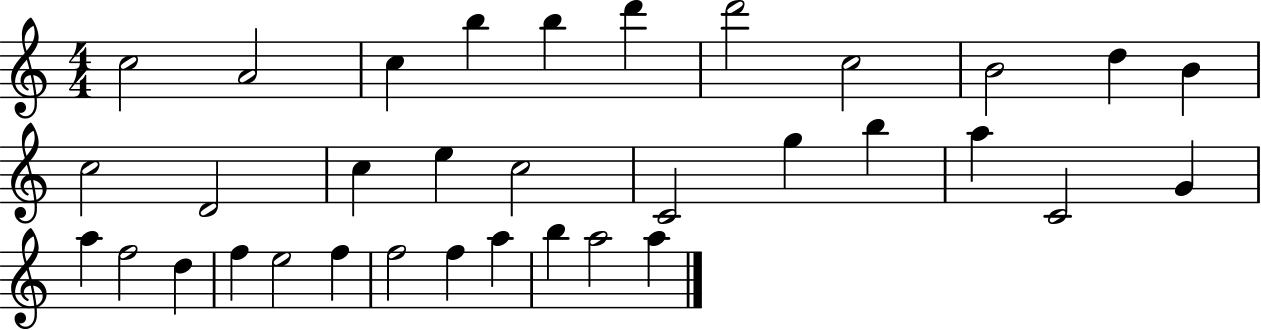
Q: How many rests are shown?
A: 0